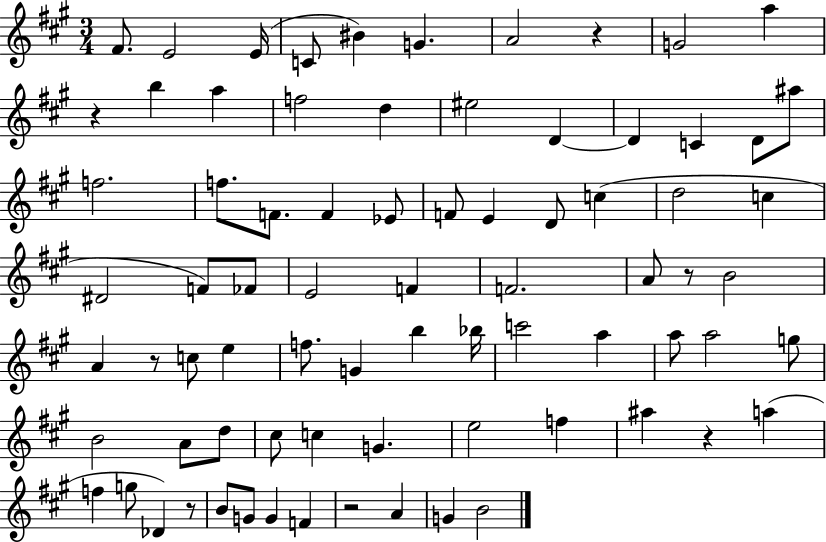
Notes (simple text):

F#4/e. E4/h E4/s C4/e B#4/q G4/q. A4/h R/q G4/h A5/q R/q B5/q A5/q F5/h D5/q E#5/h D4/q D4/q C4/q D4/e A#5/e F5/h. F5/e. F4/e. F4/q Eb4/e F4/e E4/q D4/e C5/q D5/h C5/q D#4/h F4/e Fb4/e E4/h F4/q F4/h. A4/e R/e B4/h A4/q R/e C5/e E5/q F5/e. G4/q B5/q Bb5/s C6/h A5/q A5/e A5/h G5/e B4/h A4/e D5/e C#5/e C5/q G4/q. E5/h F5/q A#5/q R/q A5/q F5/q G5/e Db4/q R/e B4/e G4/e G4/q F4/q R/h A4/q G4/q B4/h